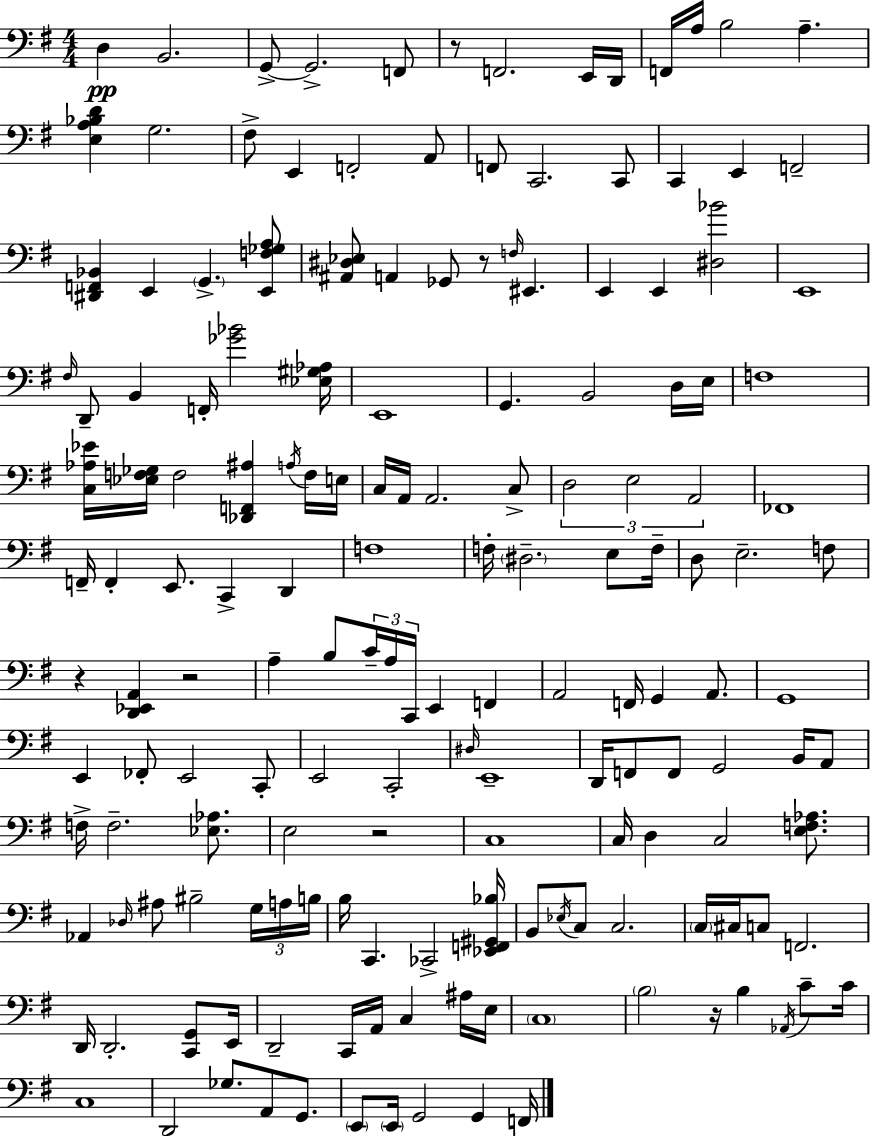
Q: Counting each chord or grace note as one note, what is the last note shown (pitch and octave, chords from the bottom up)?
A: F2